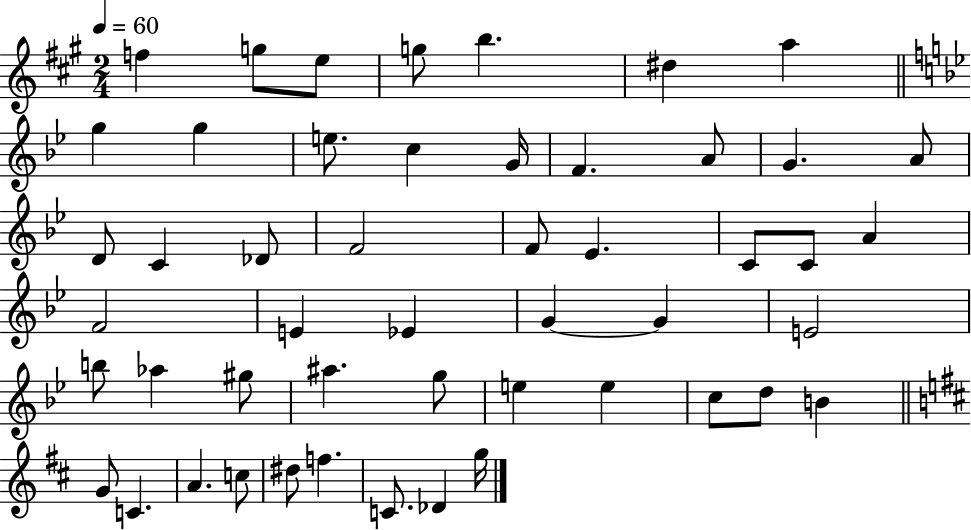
{
  \clef treble
  \numericTimeSignature
  \time 2/4
  \key a \major
  \tempo 4 = 60
  f''4 g''8 e''8 | g''8 b''4. | dis''4 a''4 | \bar "||" \break \key bes \major g''4 g''4 | e''8. c''4 g'16 | f'4. a'8 | g'4. a'8 | \break d'8 c'4 des'8 | f'2 | f'8 ees'4. | c'8 c'8 a'4 | \break f'2 | e'4 ees'4 | g'4~ g'4 | e'2 | \break b''8 aes''4 gis''8 | ais''4. g''8 | e''4 e''4 | c''8 d''8 b'4 | \break \bar "||" \break \key b \minor g'8 c'4. | a'4. c''8 | dis''8 f''4. | c'8. des'4 g''16 | \break \bar "|."
}